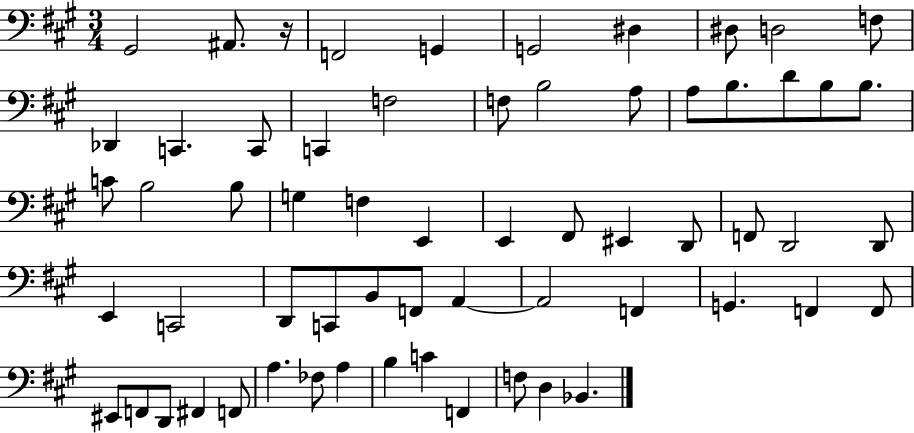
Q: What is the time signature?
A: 3/4